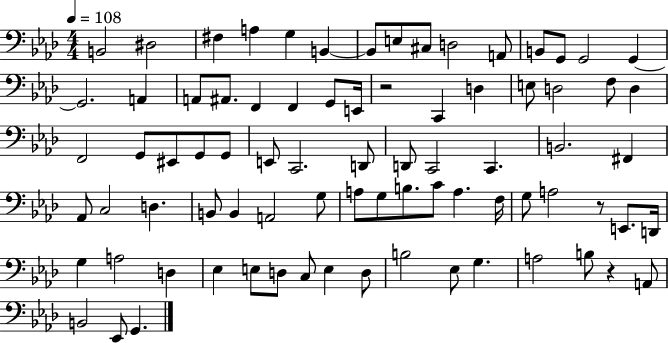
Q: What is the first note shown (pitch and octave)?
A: B2